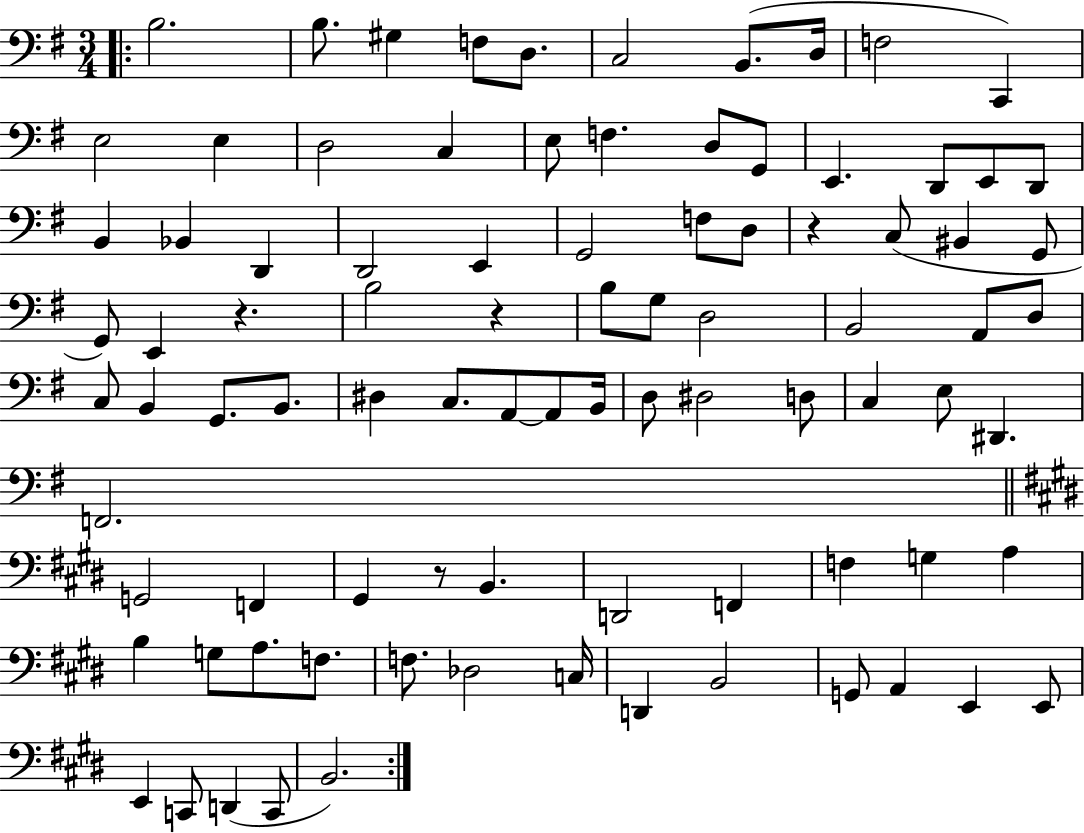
B3/h. B3/e. G#3/q F3/e D3/e. C3/h B2/e. D3/s F3/h C2/q E3/h E3/q D3/h C3/q E3/e F3/q. D3/e G2/e E2/q. D2/e E2/e D2/e B2/q Bb2/q D2/q D2/h E2/q G2/h F3/e D3/e R/q C3/e B#2/q G2/e G2/e E2/q R/q. B3/h R/q B3/e G3/e D3/h B2/h A2/e D3/e C3/e B2/q G2/e. B2/e. D#3/q C3/e. A2/e A2/e B2/s D3/e D#3/h D3/e C3/q E3/e D#2/q. F2/h. G2/h F2/q G#2/q R/e B2/q. D2/h F2/q F3/q G3/q A3/q B3/q G3/e A3/e. F3/e. F3/e. Db3/h C3/s D2/q B2/h G2/e A2/q E2/q E2/e E2/q C2/e D2/q C2/e B2/h.